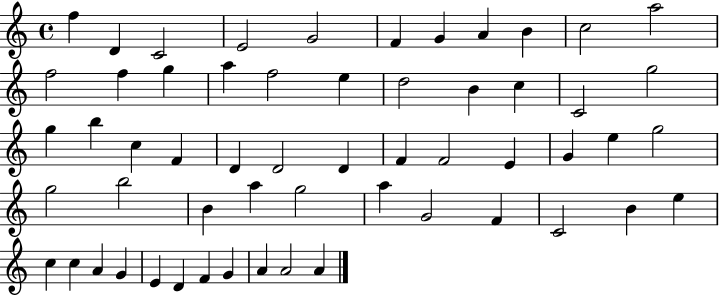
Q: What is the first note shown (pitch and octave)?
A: F5